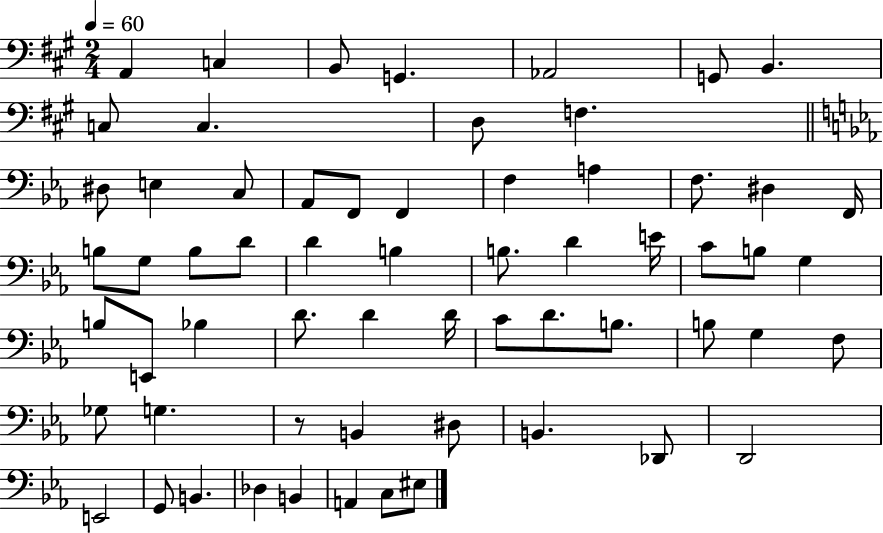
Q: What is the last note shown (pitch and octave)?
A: E#3